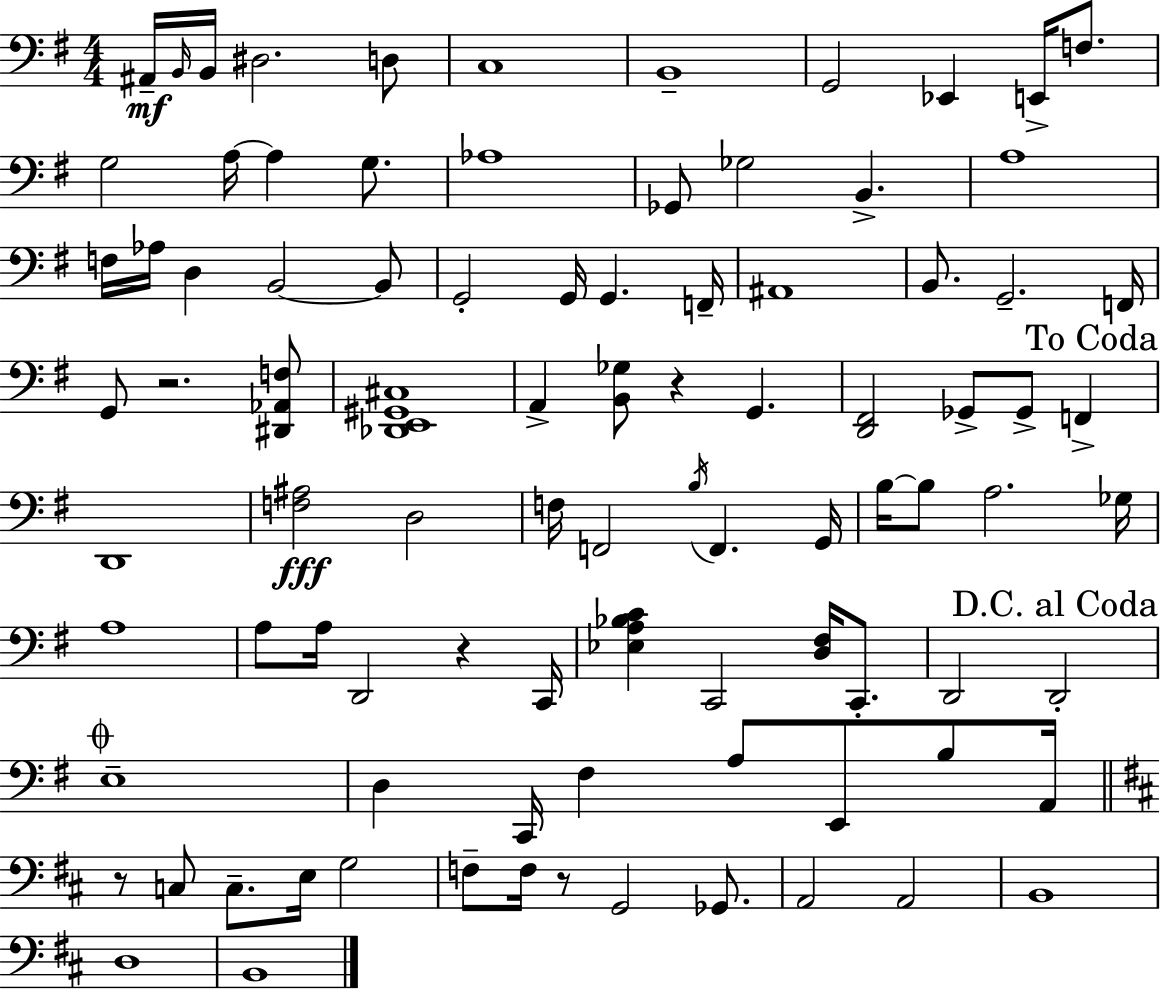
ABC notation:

X:1
T:
M:4/4
L:1/8
K:Em clef=bass
!mf!!tenuto!^A,,/2 {B,,/2} B,,/2 ^D,6 =D, | C,8 | !tenuto!B,,8 | G,,4 _E,,2 !accent!=E,,/2 =F,3/2 |
G,4 A,/2- A,2 G,3/2 | _A,8 | _G,, _G,4 !accent!B,,3 | A,8 |
=F,/2 _A,/2 D,2 B,,4- B,, | .G,,4 G,,/2 G,,3 !tenuto!=F,,/2 | ^A,,8 | B,,3/2 !tenuto!G,,6 =F,,/2 |
G,, z6 [^D,,_A,,=F,] | [_D,,E,,^G,,^C,]8 | !accent!A,,2 [B,,_G,] z2 =G,,3 | [D,,F,,]4 !accent!_G,, !accent!_G,, !accent!=F,,2 "^To Coda"|
D,,8 | !fff![=F,^A,]4 D,4 | =F,/2 =F,,4 {/B,/2} =F,,3 G,,/2 | B,/2- B, A,6 _G,/2 |
A,8 | A, A,/2 D,,4 z2 C,,/2 | [_E,A,_B,C]2 C,,4 [D,F,]/2 .C,,3/2 | D,,4 .D,,4 "^D.C. al Coda"|
!coda!!tenuto!E,8 | D,2 C,,/2 F,2 A, E,, B, A,,/2 ||
K:D clef=bass
z =C, !tenuto!=C,3/2 E,/2 G,4 | !tenuto!=F, =F,/2 z G,,4 _G,,3/2 | A,,4 A,,4 | B,,8 |
D,8 | B,,8 |]